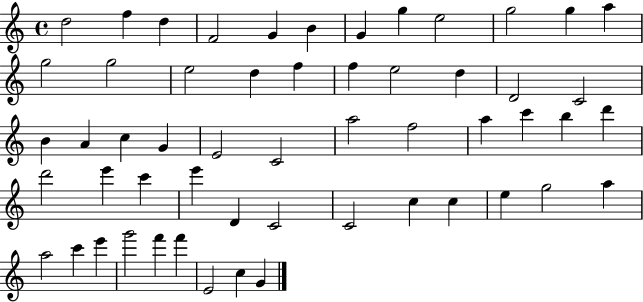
{
  \clef treble
  \time 4/4
  \defaultTimeSignature
  \key c \major
  d''2 f''4 d''4 | f'2 g'4 b'4 | g'4 g''4 e''2 | g''2 g''4 a''4 | \break g''2 g''2 | e''2 d''4 f''4 | f''4 e''2 d''4 | d'2 c'2 | \break b'4 a'4 c''4 g'4 | e'2 c'2 | a''2 f''2 | a''4 c'''4 b''4 d'''4 | \break d'''2 e'''4 c'''4 | e'''4 d'4 c'2 | c'2 c''4 c''4 | e''4 g''2 a''4 | \break a''2 c'''4 e'''4 | g'''2 f'''4 f'''4 | e'2 c''4 g'4 | \bar "|."
}